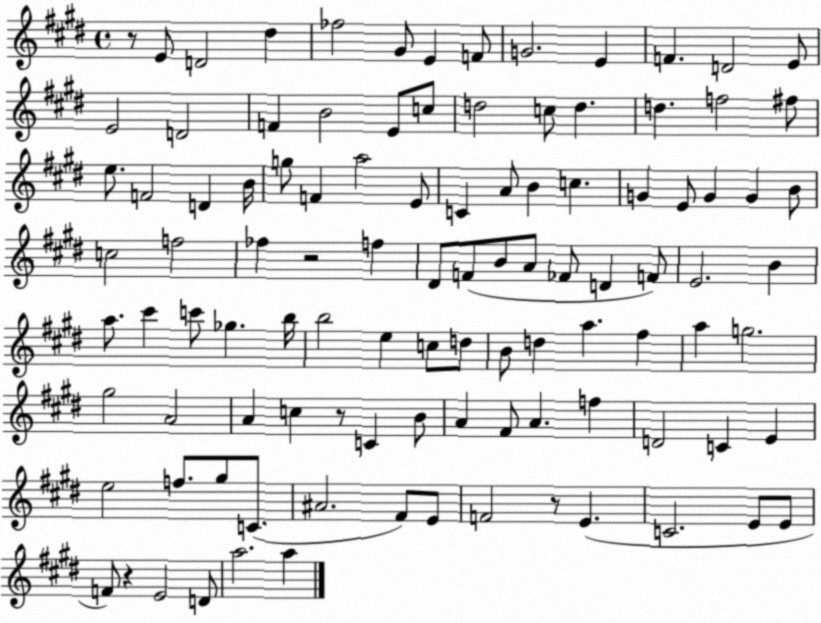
X:1
T:
M:C
L:1/8
K:E
z E =D4 ^d2 | _f4 G E2 =F | =G6 E2 | =F3 =D4 E |
E4 =D4 | =F2 B4 E =c | =d4 =c =d3 | =d3 =f4 ^f |
e3/2 =F4 =D2 B/2 | =g =F2 a4 E | =C2 A B2 =c3 | =G2 E =G2 =G2 B |
=c4 =f4 | _f2 z4 =f2 | D (=F B A _F =D2 =F) | E6 B2 |
a3/2 c'2 =c' _g3 b/2 | b4 e2 =c =d | B =d2 a3 f2 | a2 =g6 |
g4 A4 | A2 =c2 z =C2 B | A2 F A3 =f2 | =D4 =C2 E2 |
e4 =f3/2 g (=C3/2 | ^A6 F) E | =F4 z (E3 | =C6 E E |
=F) z2 E4 =D | a6 a2 |]